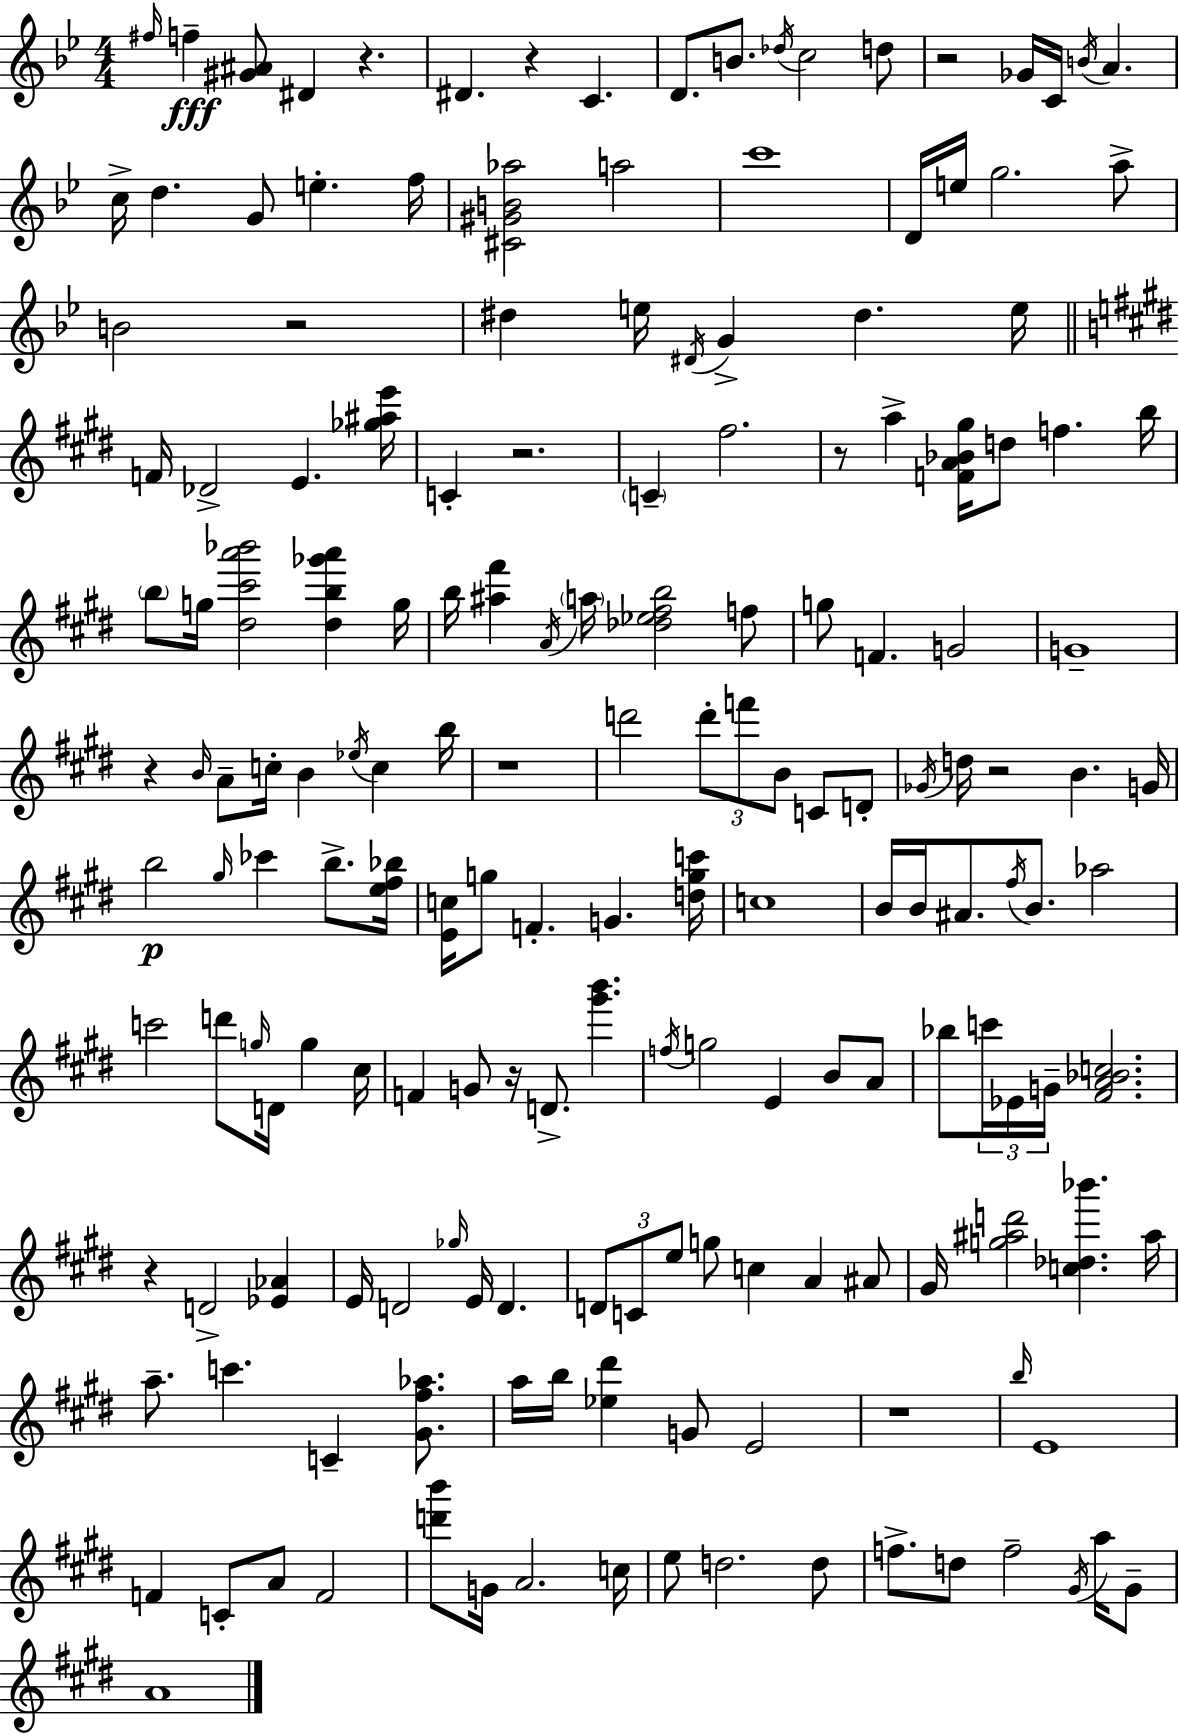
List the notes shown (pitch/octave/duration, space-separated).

{F#5/s} F5/q [G#4,A#4]/e D#4/q R/q. D#4/q. R/q C4/q. D4/e. B4/e. {Db5/s} C5/h D5/e R/h Gb4/s C4/s {B4/s} A4/q. C5/s D5/q. G4/e E5/q. F5/s [C#4,G#4,B4,Ab5]/h A5/h C6/w D4/s E5/s G5/h. A5/e B4/h R/h D#5/q E5/s {D#4/s} G4/q D#5/q. E5/s F4/s Db4/h E4/q. [Gb5,A#5,E6]/s C4/q R/h. C4/q F#5/h. R/e A5/q [F4,A4,Bb4,G#5]/s D5/e F5/q. B5/s B5/e G5/s [D#5,C#6,A6,Bb6]/h [D#5,B5,Gb6,A6]/q G5/s B5/s [A#5,F#6]/q {A4/s} A5/s [Db5,Eb5,F#5,B5]/h F5/e G5/e F4/q. G4/h G4/w R/q {B4/s} A4/e C5/s B4/q {Eb5/s} C5/q B5/s R/w D6/h 3(D6/e F6/e B4/e) C4/e D4/e {Gb4/s} D5/s R/h B4/q. G4/s B5/h {G#5/s} Cb6/q B5/e. [E5,F#5,Bb5]/s [E4,C5]/s G5/e F4/q. G4/q. [D5,G5,C6]/s C5/w B4/s B4/s A#4/e. {F#5/s} B4/e. Ab5/h C6/h D6/e {G5/s} D4/s G5/q C#5/s F4/q G4/e R/s D4/e. [G#6,B6]/q. {F5/s} G5/h E4/q B4/e A4/e Bb5/e 3(C6/s Eb4/s G4/s) [F#4,A4,Bb4,C5]/h. R/q D4/h [Eb4,Ab4]/q E4/s D4/h {Gb5/s} E4/s D4/q. 3(D4/e C4/e E5/e) G5/e C5/q A4/q A#4/e G#4/s [G5,A#5,D6]/h [C5,Db5,Bb6]/q. A#5/s A5/e. C6/q. C4/q [G#4,F#5,Ab5]/e. A5/s B5/s [Eb5,D#6]/q G4/e E4/h R/w {B5/s} E4/w F4/q C4/e A4/e F4/h [D6,B6]/e G4/s A4/h. C5/s E5/e D5/h. D5/e F5/e. D5/e F5/h {G#4/s} A5/s G#4/e A4/w